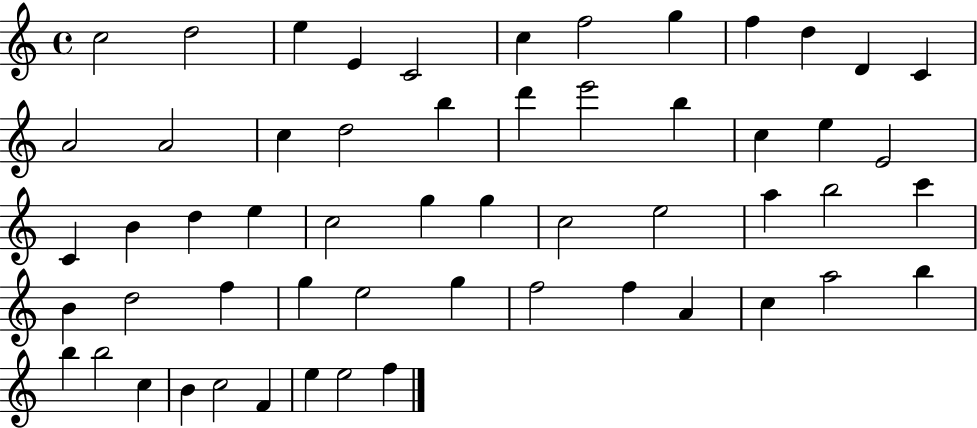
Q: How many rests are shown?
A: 0